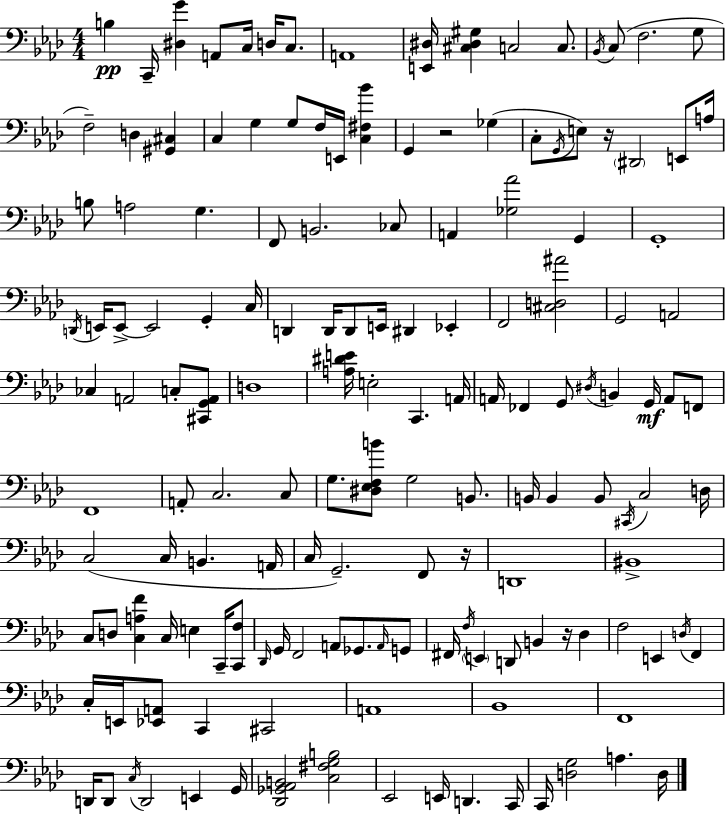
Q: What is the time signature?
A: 4/4